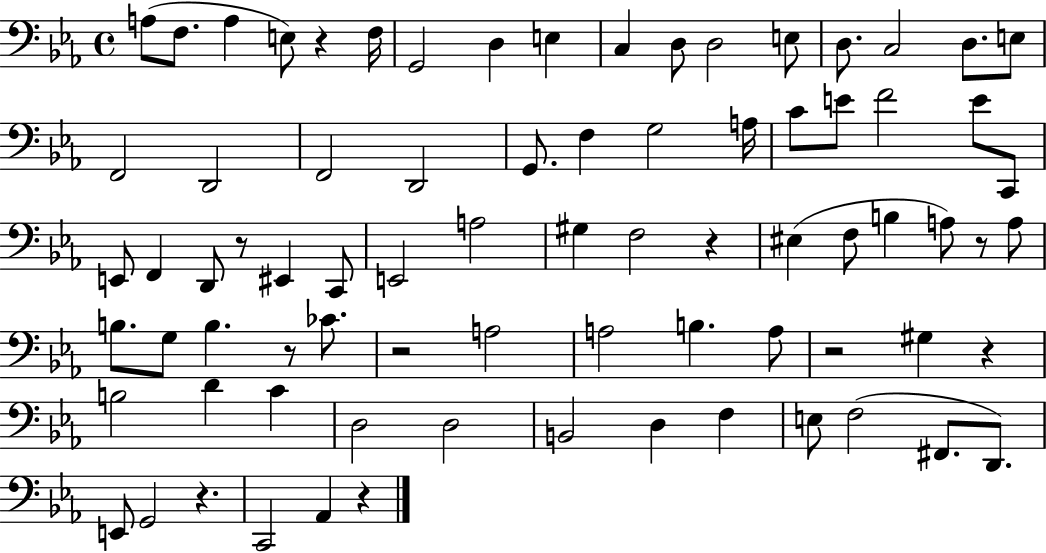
A3/e F3/e. A3/q E3/e R/q F3/s G2/h D3/q E3/q C3/q D3/e D3/h E3/e D3/e. C3/h D3/e. E3/e F2/h D2/h F2/h D2/h G2/e. F3/q G3/h A3/s C4/e E4/e F4/h E4/e C2/e E2/e F2/q D2/e R/e E#2/q C2/e E2/h A3/h G#3/q F3/h R/q E#3/q F3/e B3/q A3/e R/e A3/e B3/e. G3/e B3/q. R/e Cb4/e. R/h A3/h A3/h B3/q. A3/e R/h G#3/q R/q B3/h D4/q C4/q D3/h D3/h B2/h D3/q F3/q E3/e F3/h F#2/e. D2/e. E2/e G2/h R/q. C2/h Ab2/q R/q